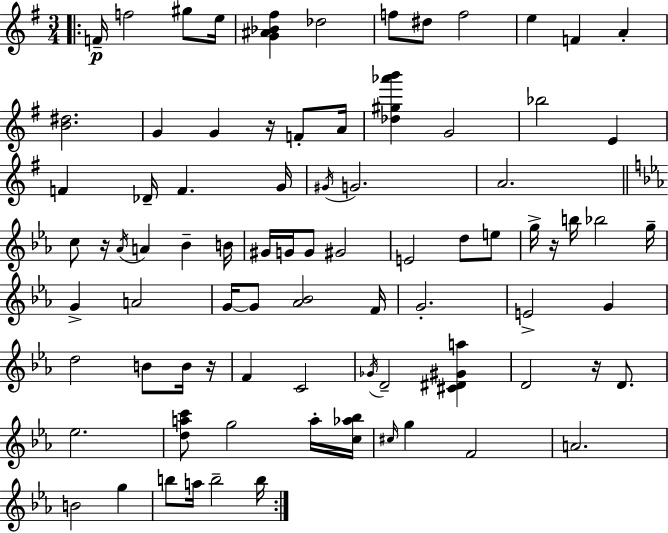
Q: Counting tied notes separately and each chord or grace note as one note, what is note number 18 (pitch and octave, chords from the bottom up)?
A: [Db5,G#5,Ab6,B6]